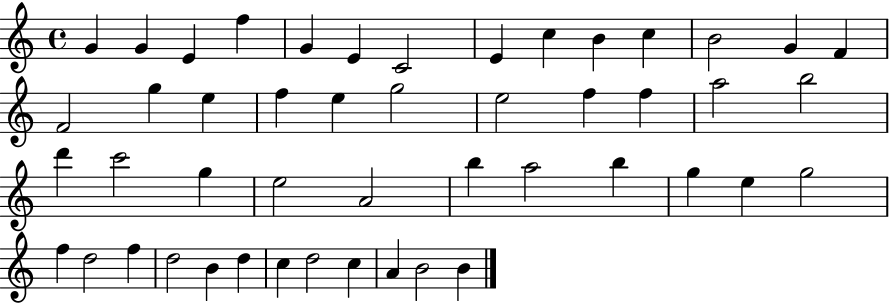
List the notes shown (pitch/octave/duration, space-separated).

G4/q G4/q E4/q F5/q G4/q E4/q C4/h E4/q C5/q B4/q C5/q B4/h G4/q F4/q F4/h G5/q E5/q F5/q E5/q G5/h E5/h F5/q F5/q A5/h B5/h D6/q C6/h G5/q E5/h A4/h B5/q A5/h B5/q G5/q E5/q G5/h F5/q D5/h F5/q D5/h B4/q D5/q C5/q D5/h C5/q A4/q B4/h B4/q